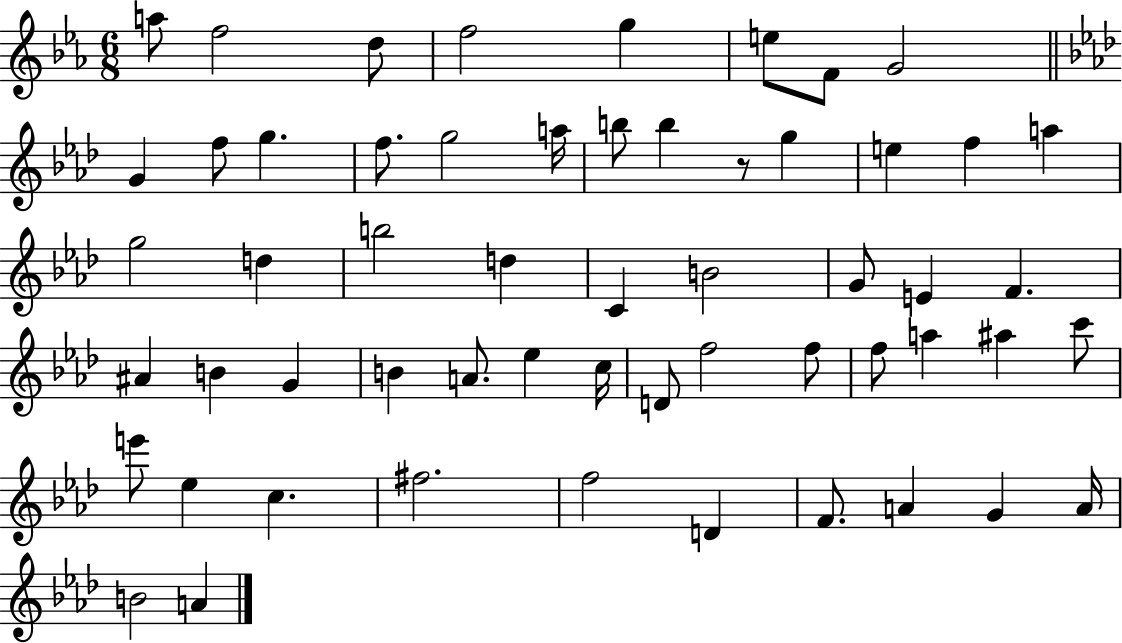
{
  \clef treble
  \numericTimeSignature
  \time 6/8
  \key ees \major
  a''8 f''2 d''8 | f''2 g''4 | e''8 f'8 g'2 | \bar "||" \break \key aes \major g'4 f''8 g''4. | f''8. g''2 a''16 | b''8 b''4 r8 g''4 | e''4 f''4 a''4 | \break g''2 d''4 | b''2 d''4 | c'4 b'2 | g'8 e'4 f'4. | \break ais'4 b'4 g'4 | b'4 a'8. ees''4 c''16 | d'8 f''2 f''8 | f''8 a''4 ais''4 c'''8 | \break e'''8 ees''4 c''4. | fis''2. | f''2 d'4 | f'8. a'4 g'4 a'16 | \break b'2 a'4 | \bar "|."
}